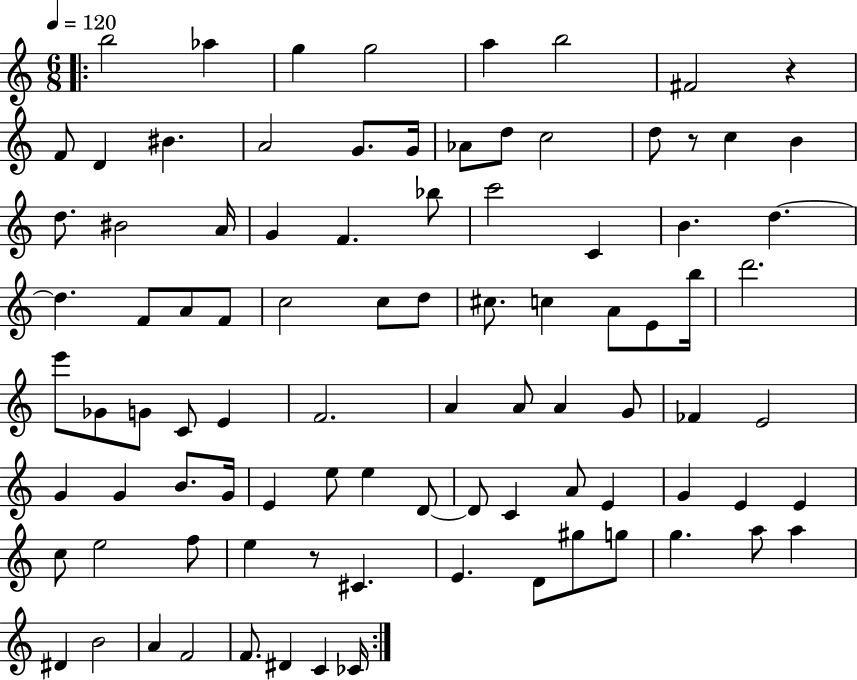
B5/h Ab5/q G5/q G5/h A5/q B5/h F#4/h R/q F4/e D4/q B#4/q. A4/h G4/e. G4/s Ab4/e D5/e C5/h D5/e R/e C5/q B4/q D5/e. B#4/h A4/s G4/q F4/q. Bb5/e C6/h C4/q B4/q. D5/q. D5/q. F4/e A4/e F4/e C5/h C5/e D5/e C#5/e. C5/q A4/e E4/e B5/s D6/h. E6/e Gb4/e G4/e C4/e E4/q F4/h. A4/q A4/e A4/q G4/e Fb4/q E4/h G4/q G4/q B4/e. G4/s E4/q E5/e E5/q D4/e D4/e C4/q A4/e E4/q G4/q E4/q E4/q C5/e E5/h F5/e E5/q R/e C#4/q. E4/q. D4/e G#5/e G5/e G5/q. A5/e A5/q D#4/q B4/h A4/q F4/h F4/e. D#4/q C4/q Cb4/s